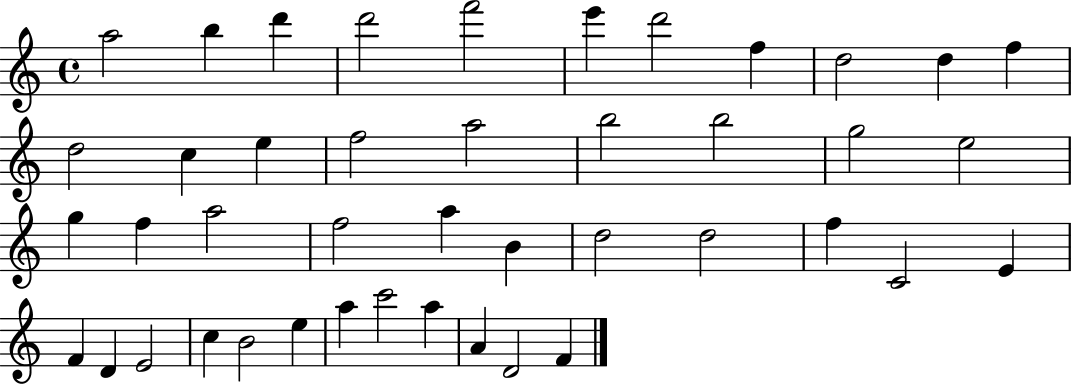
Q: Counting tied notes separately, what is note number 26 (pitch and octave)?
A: B4